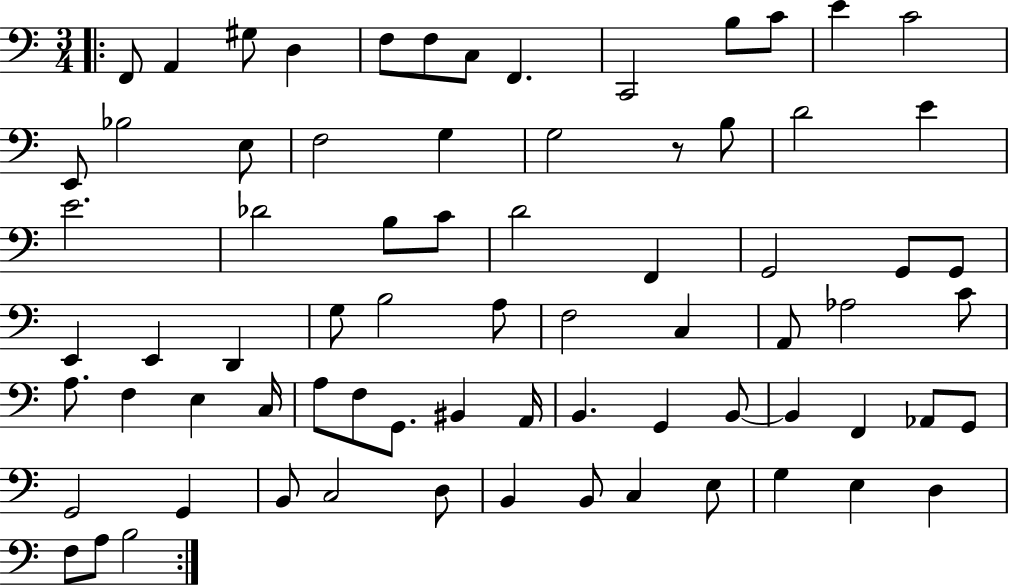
F2/e A2/q G#3/e D3/q F3/e F3/e C3/e F2/q. C2/h B3/e C4/e E4/q C4/h E2/e Bb3/h E3/e F3/h G3/q G3/h R/e B3/e D4/h E4/q E4/h. Db4/h B3/e C4/e D4/h F2/q G2/h G2/e G2/e E2/q E2/q D2/q G3/e B3/h A3/e F3/h C3/q A2/e Ab3/h C4/e A3/e. F3/q E3/q C3/s A3/e F3/e G2/e. B#2/q A2/s B2/q. G2/q B2/e B2/q F2/q Ab2/e G2/e G2/h G2/q B2/e C3/h D3/e B2/q B2/e C3/q E3/e G3/q E3/q D3/q F3/e A3/e B3/h